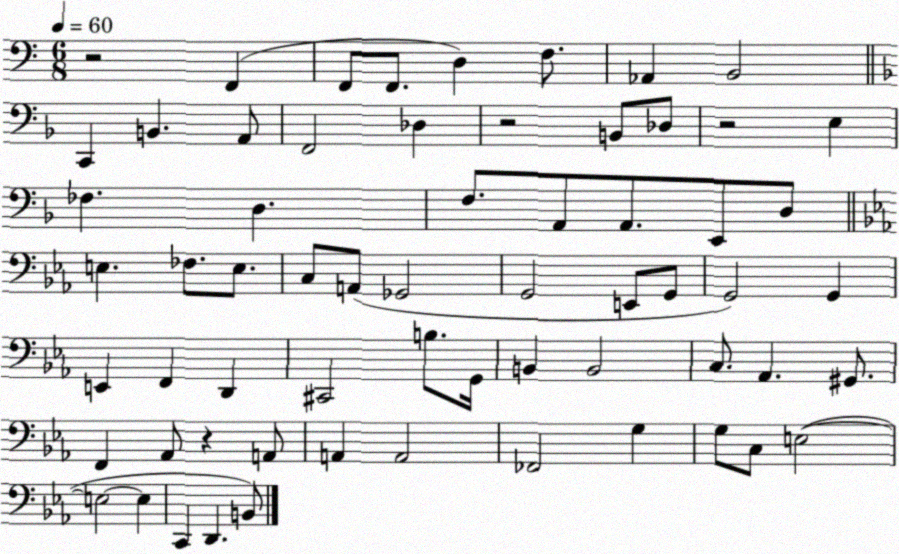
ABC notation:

X:1
T:
M:6/8
L:1/8
Q:1/4=60
K:C clef=bass
z4 (F,,2 | F,, F,,3/2 D,2) F,3/2 | _A,,2 B,,4 ||
K:F clef=bass
C,,2 =B,,3 A,, | F,,4 _D,2 | z4 =B,, _D, | z4 E,2 |
_F,3 D,3 | F,3/2 A,, A,,3/2 E,, D, ||
K:Cm clef=bass
=E,3 _F,3/2 =E,3/2 | C, (=A,, _G,,4 | G,,4 =E,, G,, | G,,4) G,,2 |
=E,,2 F,,2 D,,2 | ^C,,4 =B,3/2 G,,/2 | =B,,2 =B,,4 | C,3/2 A,,3 ^G,,3/2 |
F,,2 A,, z2 =A,, | =A,,2 =A,,4 | _F,,4 G,2 | G, C, (=E,4- |
=E,4- =E,2 | C,,2 D,,3 =B,,) |]